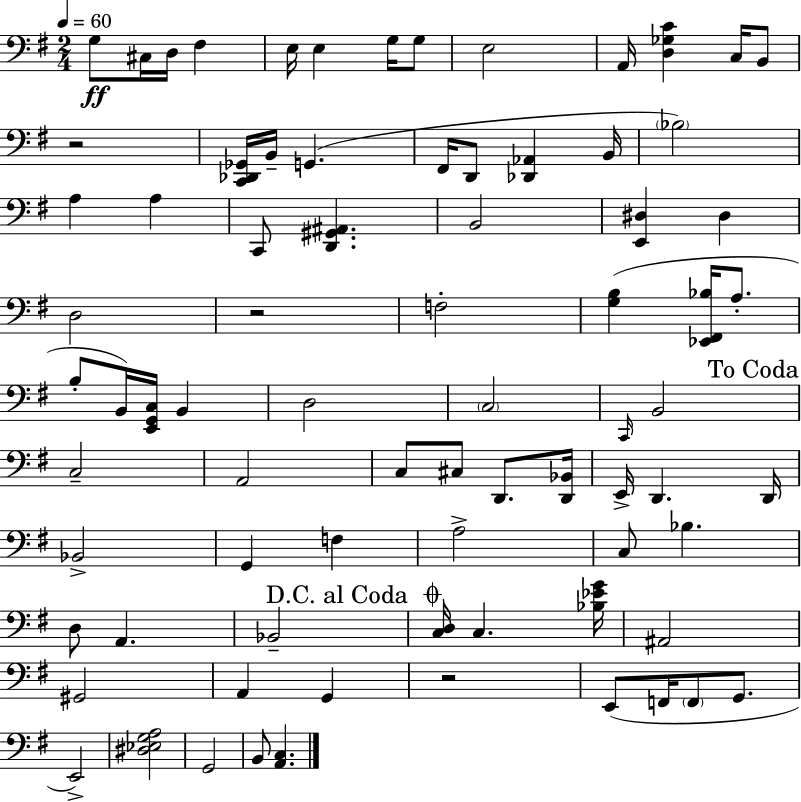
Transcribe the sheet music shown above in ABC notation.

X:1
T:
M:2/4
L:1/8
Q:1/4=60
K:G clef=bass
!ff!G, ^C,/2 D,/2 F,2 | E,/2 E,2 G,/2 G, | E,4 | A,,/2 [D,_G,C]2 C,/2 B,, |
z4 | [C,,_D,,_G,,]/2 !tenuto!B,,/2 (=G,,3 | F,,/2 D,, [_D,,_A,,]2 B,,/2 | _B,4) |
A,2 A,2 | C,, [D,,^G,,^A,,]3 | B,,4 | [E,,^D,]2 ^D,2 |
D,4 | z4 | .=F,4 | ([G,B,]2 [_E,,F,,_B,]/2 .A,3/2 |
.B, B,,/2) [E,,G,,C,]/2 B,,2 | D,4 | C,4 | {C,,/2} B,,4 "^To Coda"|
!tenuto!C,4 | A,,4 | C, ^C, D,,3/2 [D,,_B,,]/2 | !accent!E,,/2 D,,3 D,,/2 |
!accent!_B,,4 | G,,2 =F,2 | !accent!A,4 | C, _B,3 |
D, A,,3 | !tenuto!_B,,4 "^D.C. al Coda"| !coda![C,D,]/2 C,3 [_B,_EG]/2 | ^A,,4 |
^G,,4 | A,,2 G,,2 | z4 | (E,, =F,,/2 =F,, G,,3/2 |
!accent!E,,4) | [^D,_E,G,A,]4 | G,,4 | B,, [A,,C,]3 |]